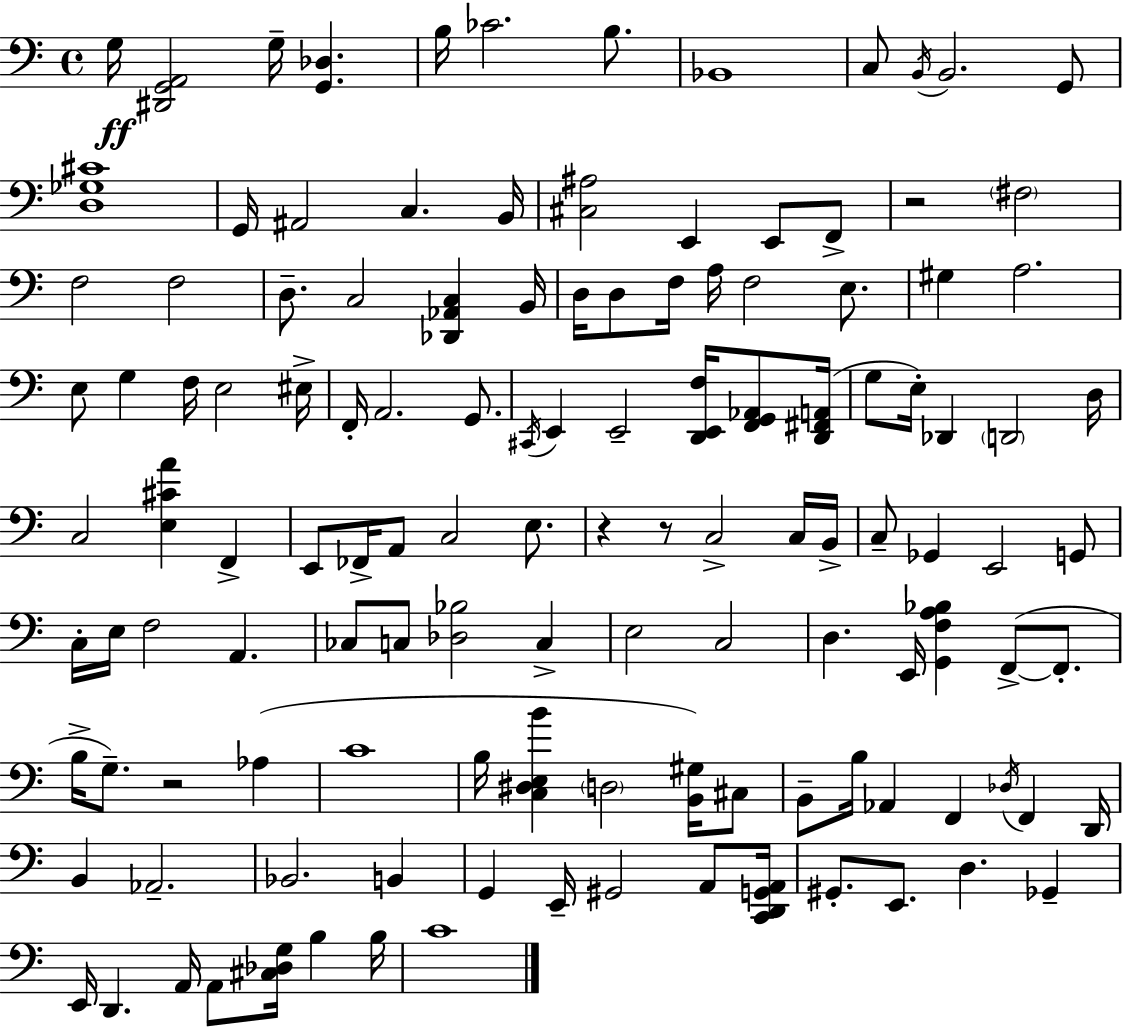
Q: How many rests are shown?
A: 4